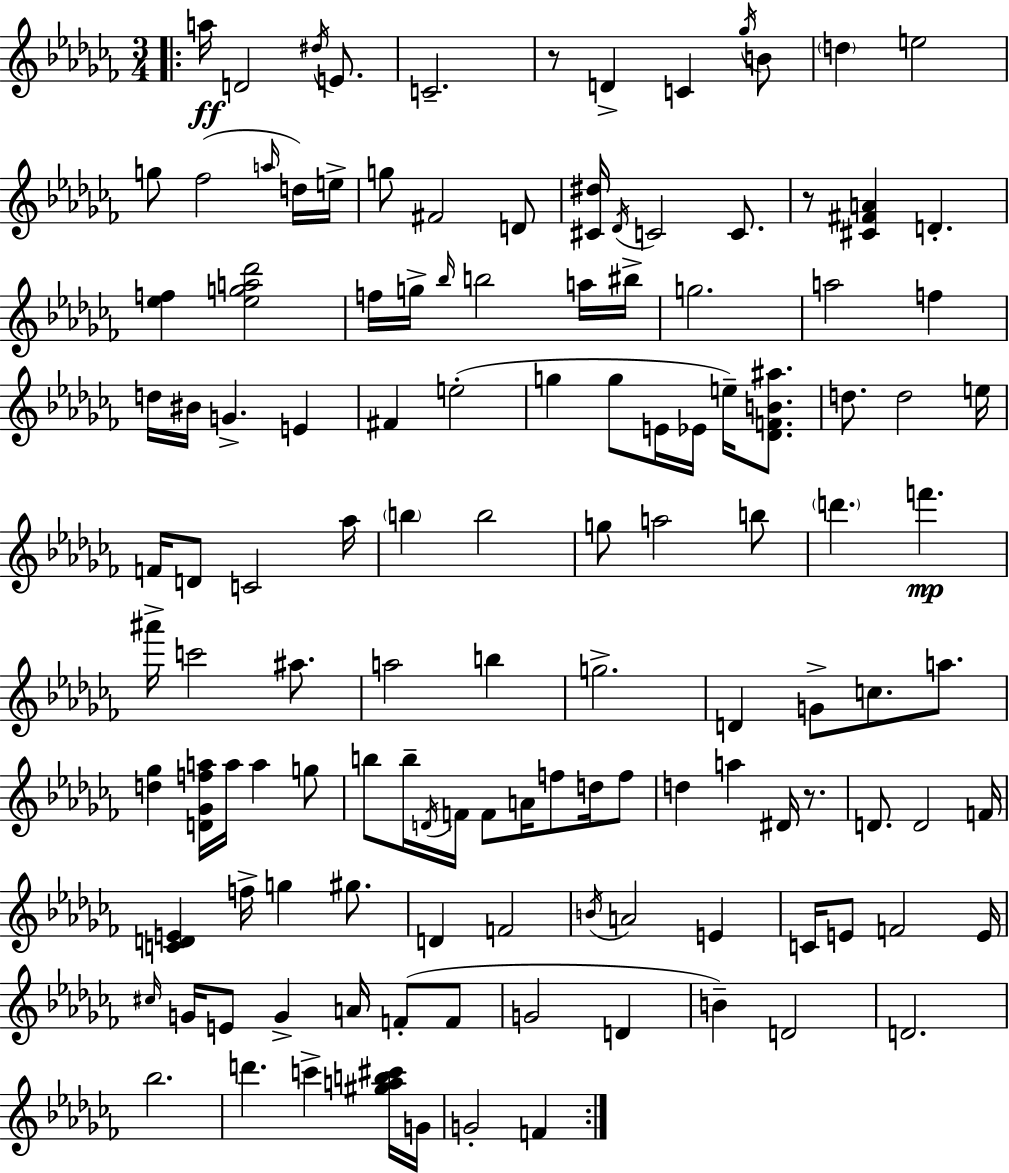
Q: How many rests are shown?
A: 3